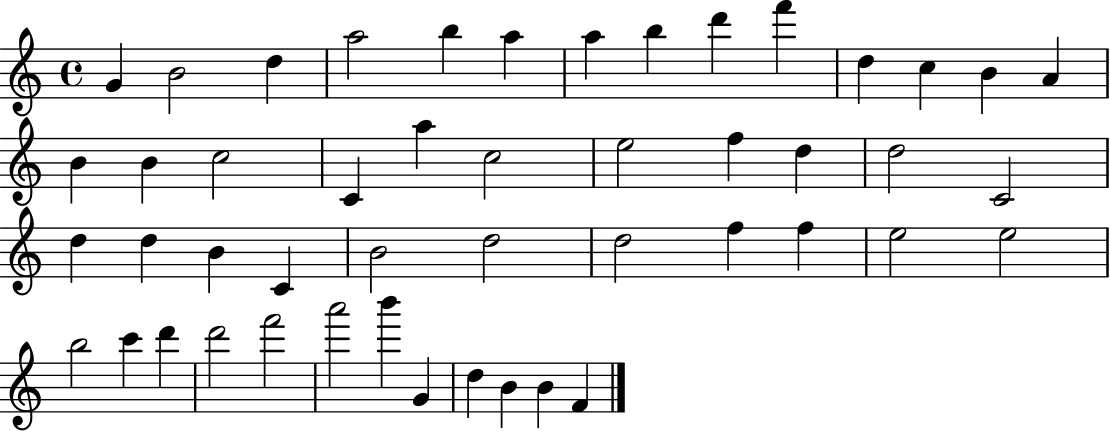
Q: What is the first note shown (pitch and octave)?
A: G4